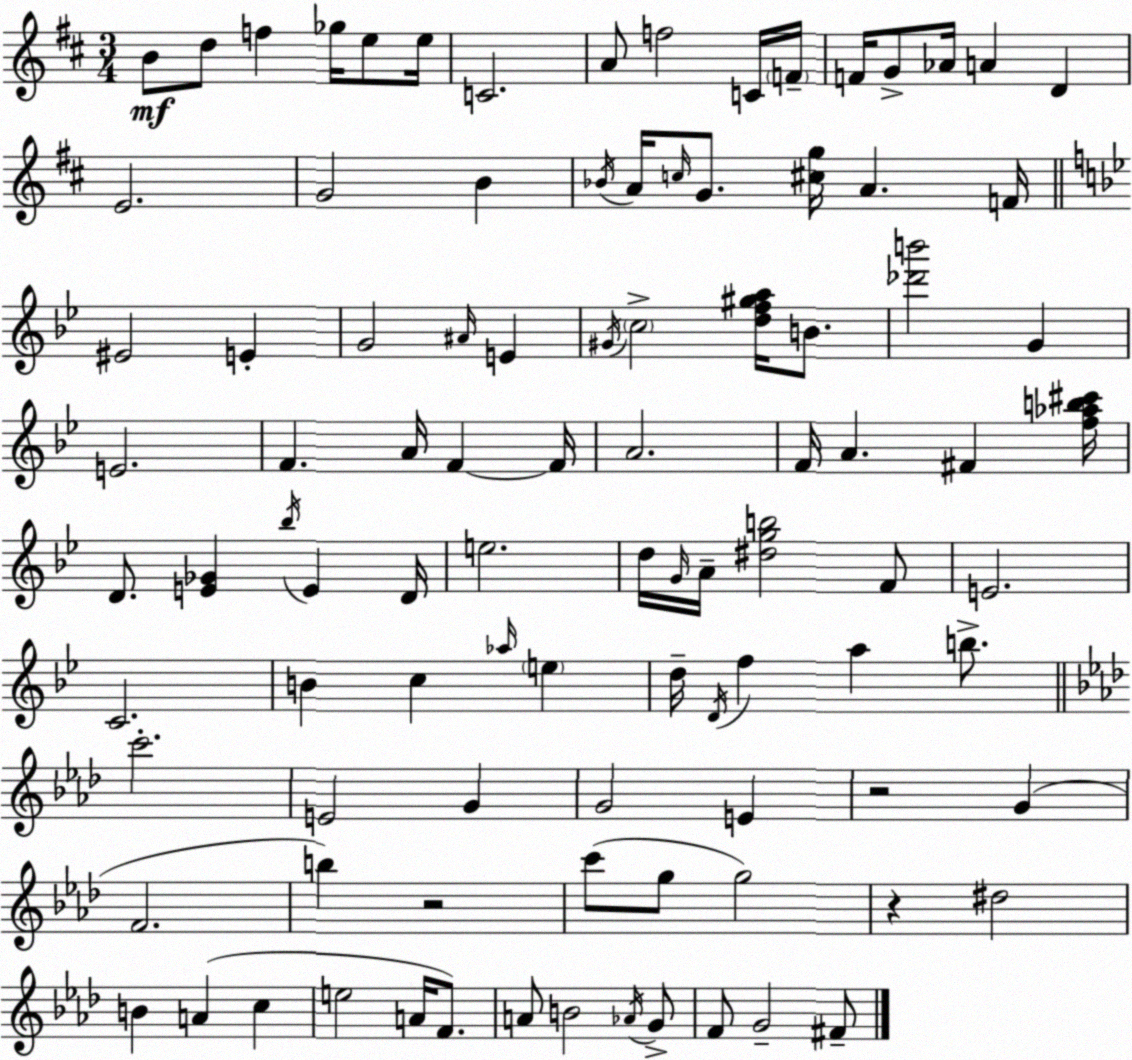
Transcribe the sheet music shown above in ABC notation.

X:1
T:
M:3/4
L:1/8
K:D
!mf!B d =f2 _g/2 e e/2 | =C6 | A =f4 =C/2 !tenuto!=F/2 | =F/2 !accent!G _A/2 =A2 D2 |
E6 | G4 B2 | {/_B/2} A/2 {=c/2} G3/2 [^cg]/2 A3 =F/2 ||
K:Gm
^E4 .=E2 | G4 {^A/2} =E2 | {/^G/2} !accent!c4 [df^ga]/2 =B3/2 | [_d'=b']4 G2 |
=E6 | F3 A/2 F2- F/2 | A6 | F/2 A3 ^F2 [=f_a=b^c']/2 |
D3/2 [=E_G]2 {/b/2} =E2 D/2 | =e6 | d/2 {G/2} !tenuto!A/2 [^dg=b]4 F | =E6 |
C6 | =B2 c2 {_a/2} =e2 | !tenuto!d/2 {/D/2} f2 a2 !accent!=b3/2 ||
K:Fm
.c'6 | =E4 G2 | G4 =E2 | z4 (G2 |
F6 | =b2) z4 | (c' g g4) | z2 ^d4 |
=B2 (=A2 c2 | =e4 =A/2 F3/2) | =A =B4 {/_A/2} !accent!G | F !tenuto!G4 !tenuto!^F |]